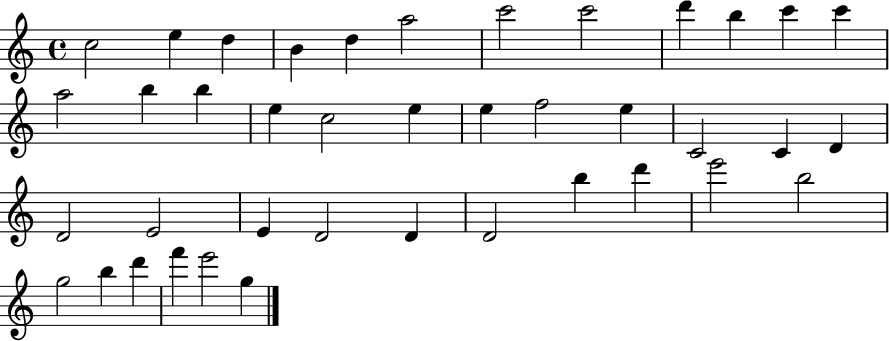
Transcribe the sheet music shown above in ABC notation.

X:1
T:
M:C
L:1/8
K:C
c4 e2 d2 | B2 d2 a4 | c'4 c'4 | d'2 b2 c'2 c'2 |
a4 b2 b2 | e2 c4 e2 | e2 f4 e2 | C4 C2 D2 |
D4 E4 | E2 D4 D2 | D4 b2 d'2 | e'4 b4 |
g4 b2 d'2 | f'2 e'4 g2 |]